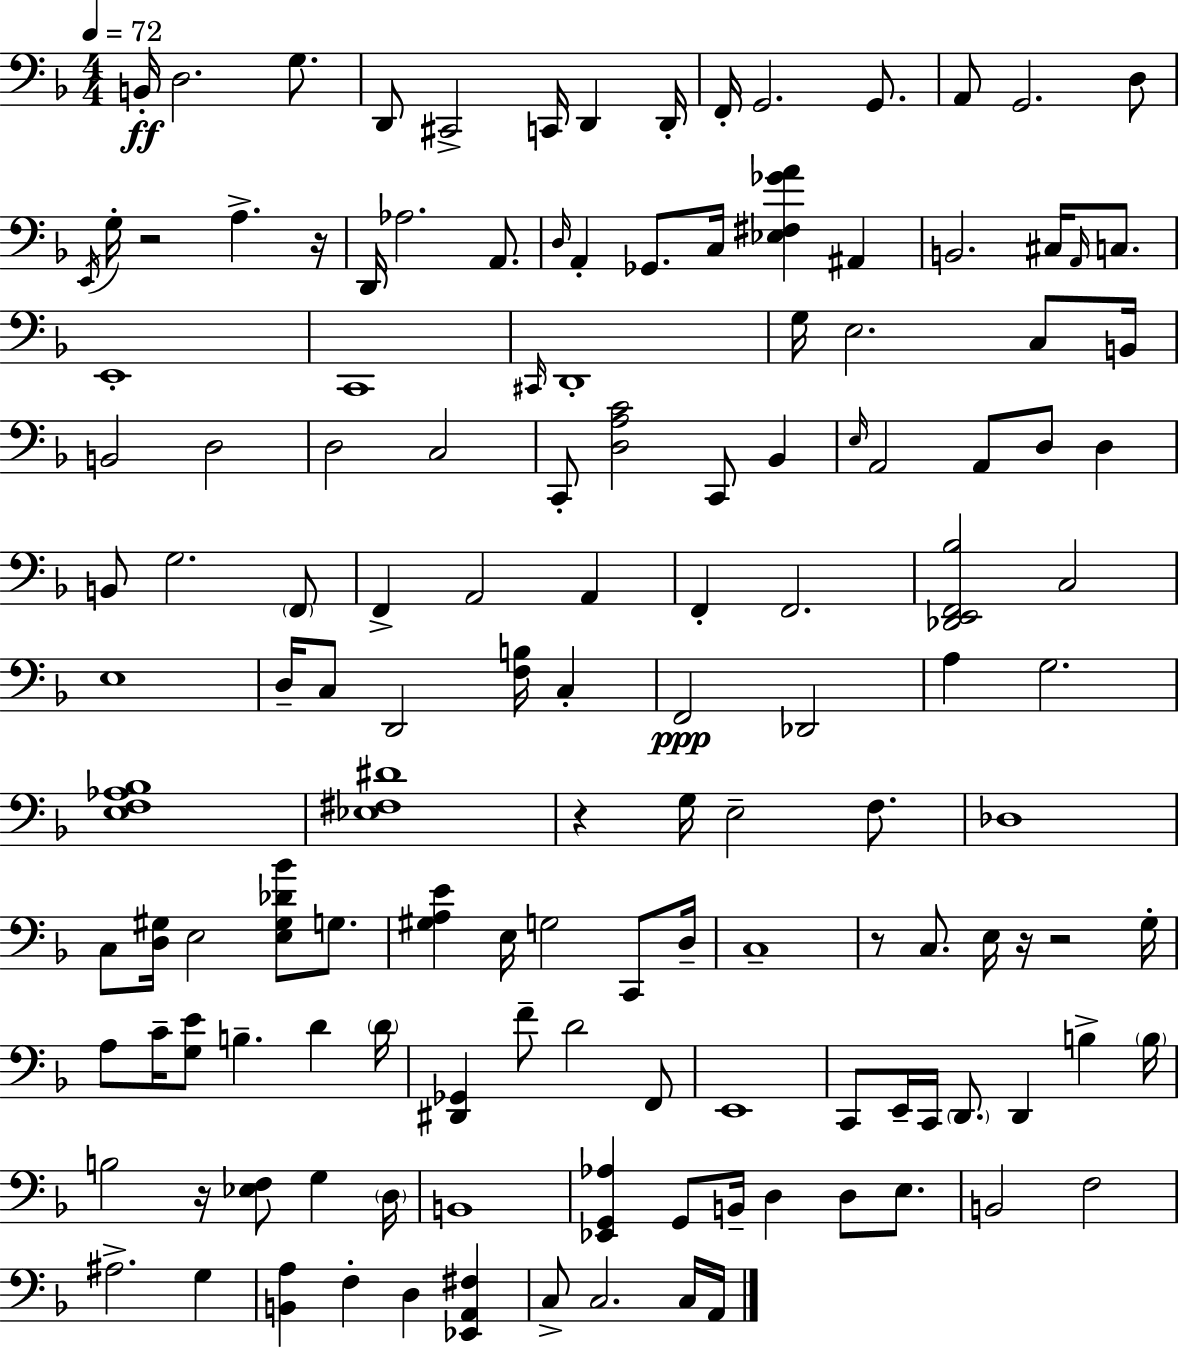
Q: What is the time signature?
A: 4/4